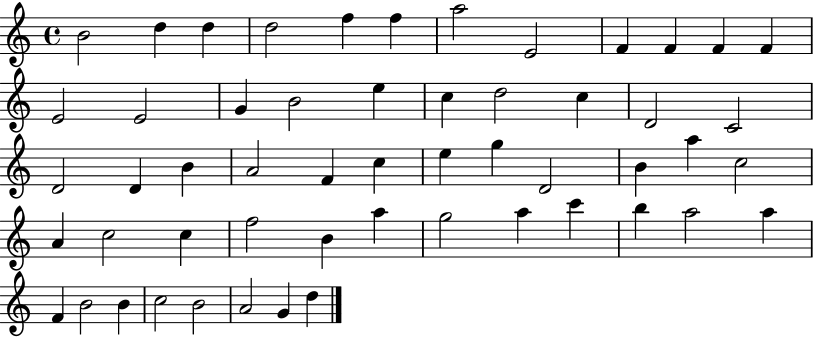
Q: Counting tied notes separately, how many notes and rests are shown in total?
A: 54